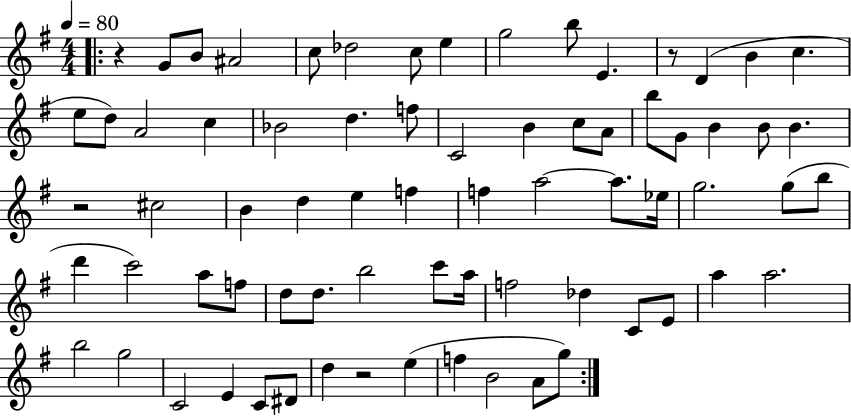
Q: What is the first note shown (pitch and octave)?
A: G4